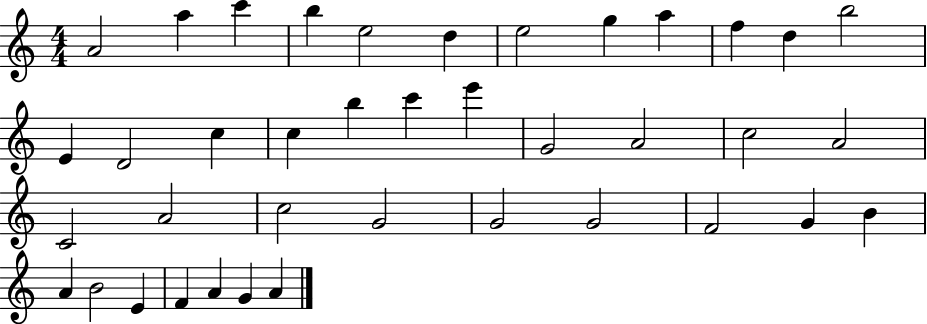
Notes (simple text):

A4/h A5/q C6/q B5/q E5/h D5/q E5/h G5/q A5/q F5/q D5/q B5/h E4/q D4/h C5/q C5/q B5/q C6/q E6/q G4/h A4/h C5/h A4/h C4/h A4/h C5/h G4/h G4/h G4/h F4/h G4/q B4/q A4/q B4/h E4/q F4/q A4/q G4/q A4/q